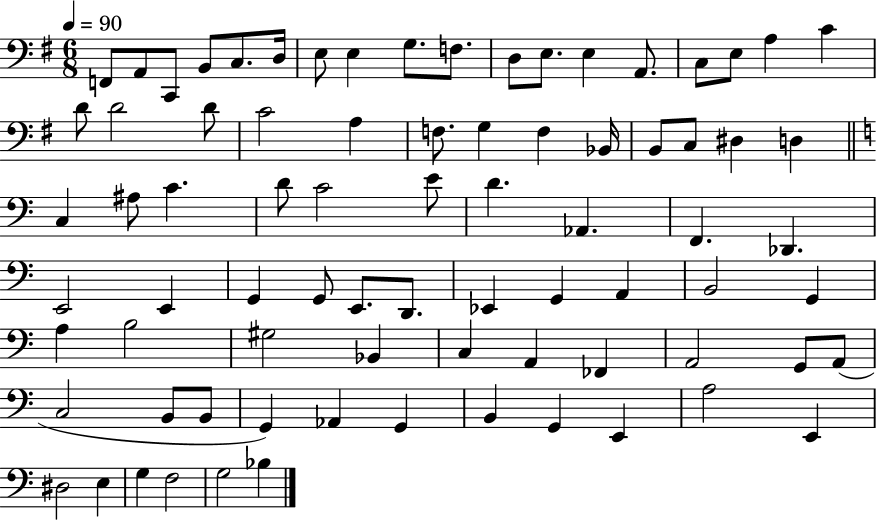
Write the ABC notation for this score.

X:1
T:
M:6/8
L:1/8
Q:1/4=90
K:G clef=bass
=F,, A,, C,, B,, C,3/2 D,/2 | E, E,2 G,3/2 =F,3/2 | D, E,3/2 E,2 A,,3/2 | C, E, A,2 C2 |
D D4 D | C4 A,2 | =F,3/2 G,2 =F,2 _B,,/2 | B,, C, ^D,2 =D,2 ||
K:C clef=bass
C,2 ^A, C3 | D C4 E | D3 _A,,3 | F,,3 _D,,3 |
E,,4 E,,2 | G,,2 G,, E,,3/2 D,,3/2 | _E,,2 G,,2 A,,2 | B,,4 G,,2 |
A,2 B,4 | ^G,4 _B,,2 | C,2 A,,2 _F,,2 | A,,4 G,, (A,, |
C,4 B,, B,, | G,,2) _A,,2 G,,2 | B,,2 G,,2 E,,2 | A,4 E,,2 |
^D,4 E,2 | G,2 F,4 | G,4 _B,2 |]